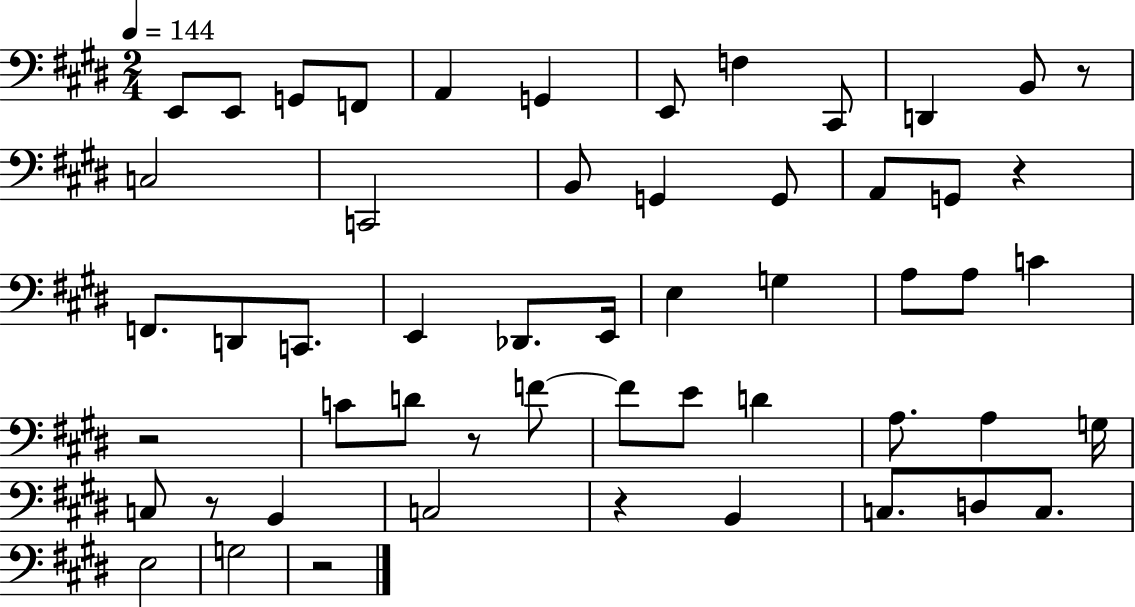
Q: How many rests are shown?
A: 7